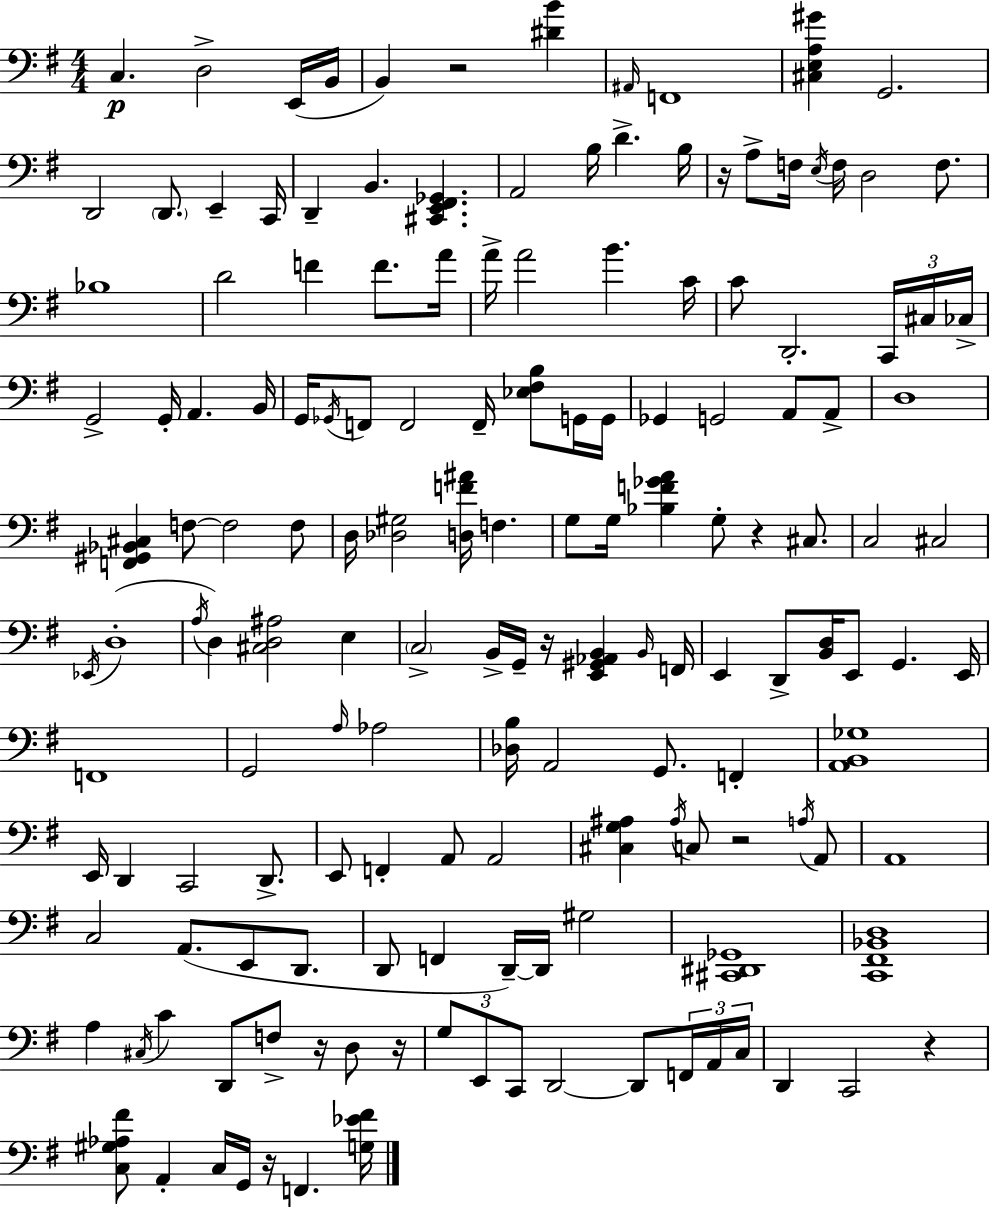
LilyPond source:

{
  \clef bass
  \numericTimeSignature
  \time 4/4
  \key g \major
  c4.\p d2-> e,16( b,16 | b,4) r2 <dis' b'>4 | \grace { ais,16 } f,1 | <cis e a gis'>4 g,2. | \break d,2 \parenthesize d,8. e,4-- c,16 | d,4-- b,4. <cis, e, fis, ges,>4. | a,2 b16 d'4.-> b16 | r16 a8-> f16 \acciaccatura { e16 } f16 d2 f8. | \break bes1 | d'2 f'4 f'8. a'16 | a'16-> a'2 b'4. c'16 | c'8 d,2.-. \tuplet 3/2 { c,16 cis16 ces16-> } | \break g,2-> g,16-. a,4. b,16 | g,16 \acciaccatura { ges,16 } f,8 f,2 f,16-- <ees fis b>8 g,16 g,16 | ges,4 g,2 a,8 a,8-> | d1 | \break <f, gis, bes, cis>4 f8~ f2 f8 | d16 <des gis>2 <d f' ais'>16 f4. | g8 g16 <bes f' ges' a'>4 g8-. r4 cis8. | c2 cis2 | \break \acciaccatura { ees,16 }( d1-. | \acciaccatura { a16 }) d4 <cis d ais>2 e4 | \parenthesize c2-> b,16-> g,16-- r16 <e, gis, aes, b,>4 \grace { b,16 } f,16 | e,4 d,8-> <b, d>16 e,8 g,4. e,16 | \break f,1 | g,2 \grace { a16 } aes2 | <des b>16 a,2 g,8. f,4-. | <a, b, ges>1 | \break e,16 d,4 c,2 d,8.-> | e,8 f,4-. a,8 a,2 | <cis g ais>4 \acciaccatura { ais16 } c8 r2 \acciaccatura { a16 } a,8 | a,1 | \break c2 a,8.( e,8 d,8. | d,8 f,4 d,16--~) d,16 gis2 | <cis, dis, ges,>1 | <c, fis, bes, d>1 | \break a4 \acciaccatura { cis16 } c'4 d,8 f8-> r16 d8 r16 | \tuplet 3/2 { g8 e,8 c,8 } d,2~ d,8 \tuplet 3/2 { f,16 a,16 c16 } | d,4 c,2 r4 | <c gis aes fis'>8 a,4-. c16 g,16 r16 f,4. <g ees' fis'>16 | \break \bar "|."
}